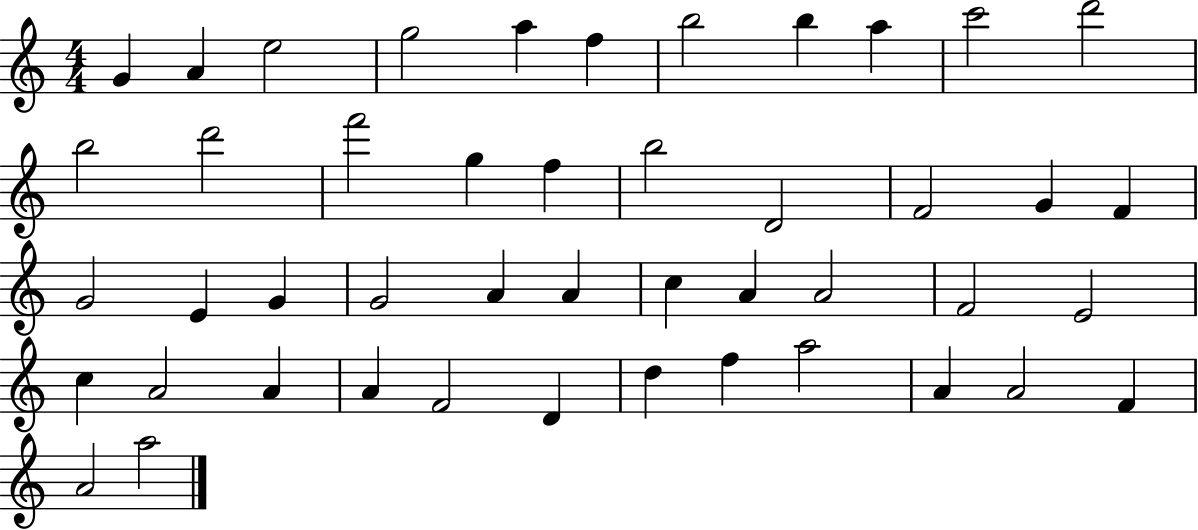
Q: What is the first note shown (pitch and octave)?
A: G4